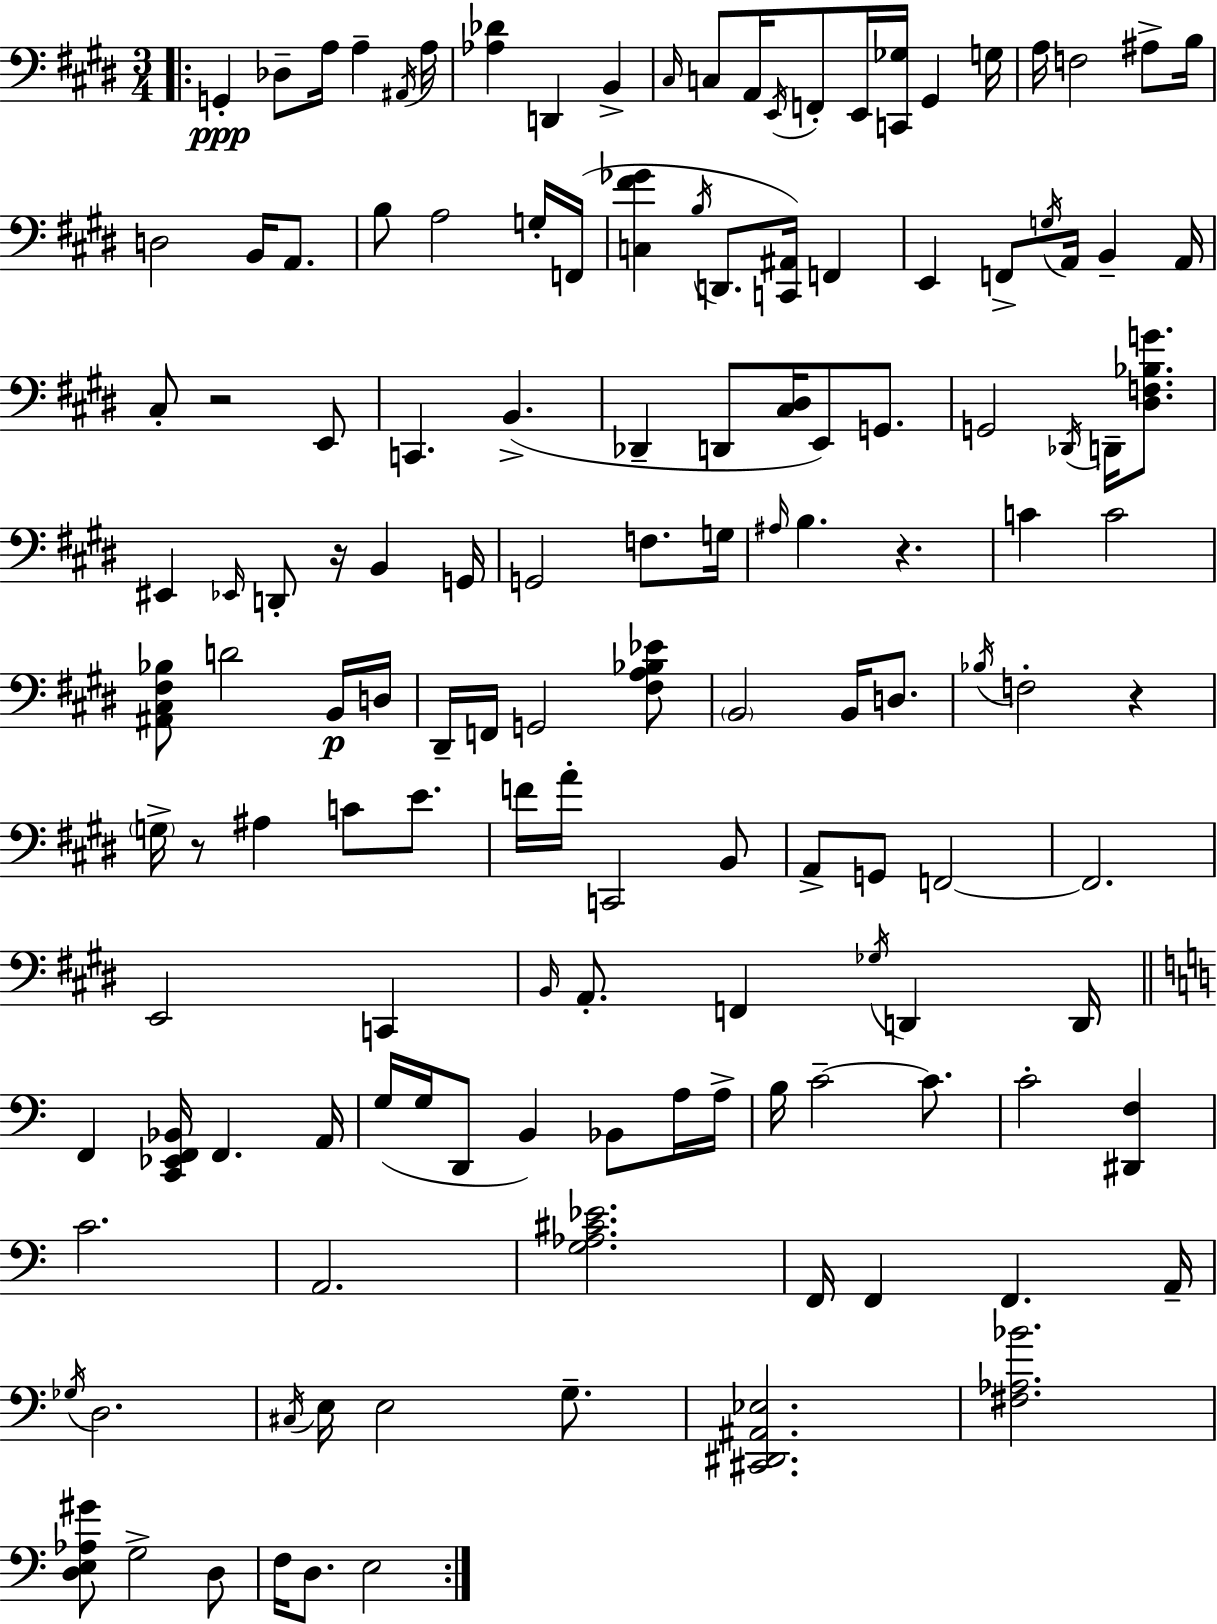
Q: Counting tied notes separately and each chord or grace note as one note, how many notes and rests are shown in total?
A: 140